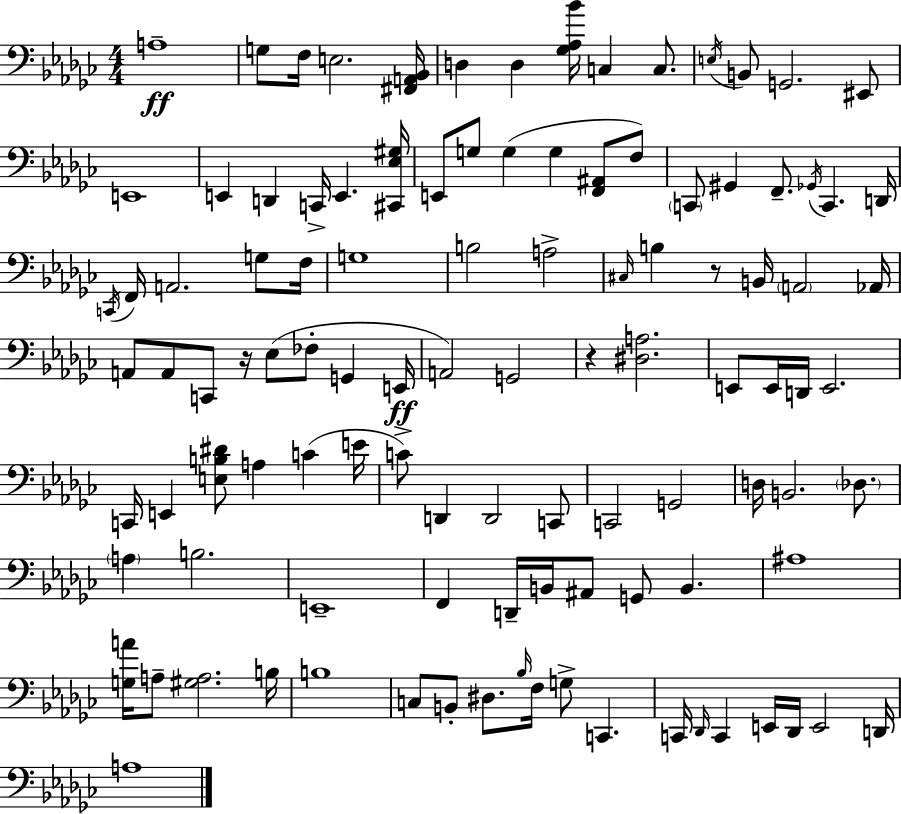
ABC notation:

X:1
T:
M:4/4
L:1/8
K:Ebm clef=bass
!ff!!tenuto!=A,8 | =G, F,/2 =E,6 [^F,,=A,,B,,]/2 | =D,2 =D,2 [G,A,B]/2 =C,2 =C,3/2 | {/=E,/2} =B,, =G,,6 ^E,, |
=E,,8 | =E,,2 =D,,2 !accent!=C,,/2 =E,,3 [^C,,_E,^G,]/2 | =E,, =G, (=G,2 =G,2 [F,,^A,,] F,) | =C,, ^G,,2 !tenuto!F,,3/2 {/_G,,/2} =C,,3 =D,,/2 |
{/=C,,/2} F,,/2 =A,,6 =G, F,/2 | =G,8 | =B,4 !accent!=A,4 | {^C,/2} =B,2 z =B,,/2 =A,,4 _A,,/2 |
=A,, =A,, =C,, z/2 (E, ._F, =G,,2 !ff!=E,,/2 | =A,,4) =G,,4 | z2 [^D,=A,]6 | =E,, =E,,/2 =D,,/2 =E,,6 |
=C,,/2 =E,,2 [=E,=B,^D] =A,2 (=C2 =E/2 | !accent!=C) =D,,2 =D,,4 =C,, | =C,,4 =G,,4 | =D,/2 =B,,6 _D,3/2 |
=A,2 =B,6 | !tenuto!=E,,8 | F,,2 !tenuto!=D,,/2 =B,,/2 ^A,, =G,, =B,,3 | ^A,8 |
[=G,=A]/2 !tenuto!=A, [^G,=A,]6 =B,/2 | =B,8 | =C, .=B,, ^D,3/2 {_B,/2} F,/2 !accent!=G, =C,,3 | =C,,/2 {D,,/2} =C,,2 =E,,/2 D,,/2 =E,,4 =D,,/2 |
=A,8 |]